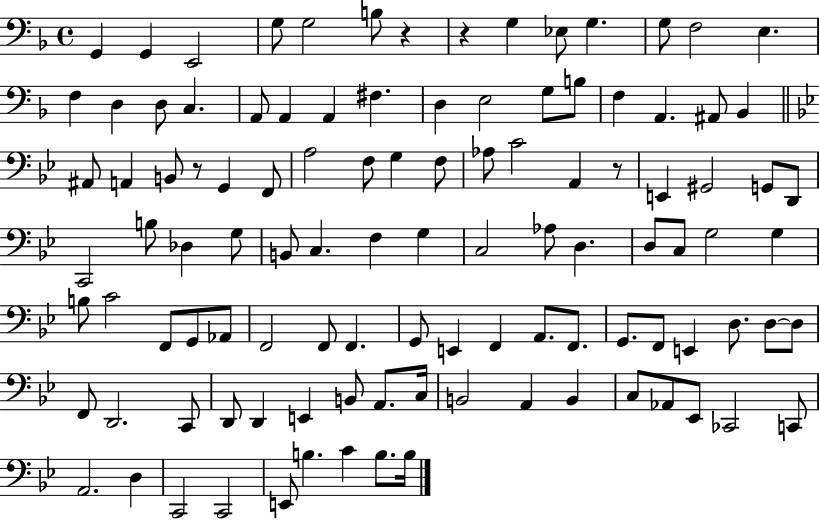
G2/q G2/q E2/h G3/e G3/h B3/e R/q R/q G3/q Eb3/e G3/q. G3/e F3/h E3/q. F3/q D3/q D3/e C3/q. A2/e A2/q A2/q F#3/q. D3/q E3/h G3/e B3/e F3/q A2/q. A#2/e Bb2/q A#2/e A2/q B2/e R/e G2/q F2/e A3/h F3/e G3/q F3/e Ab3/e C4/h A2/q R/e E2/q G#2/h G2/e D2/e C2/h B3/e Db3/q G3/e B2/e C3/q. F3/q G3/q C3/h Ab3/e D3/q. D3/e C3/e G3/h G3/q B3/e C4/h F2/e G2/e Ab2/e F2/h F2/e F2/q. G2/e E2/q F2/q A2/e. F2/e. G2/e. F2/e E2/q D3/e. D3/e D3/e F2/e D2/h. C2/e D2/e D2/q E2/q B2/e A2/e. C3/s B2/h A2/q B2/q C3/e Ab2/e Eb2/e Cb2/h C2/e A2/h. D3/q C2/h C2/h E2/e B3/q. C4/q B3/e. B3/s